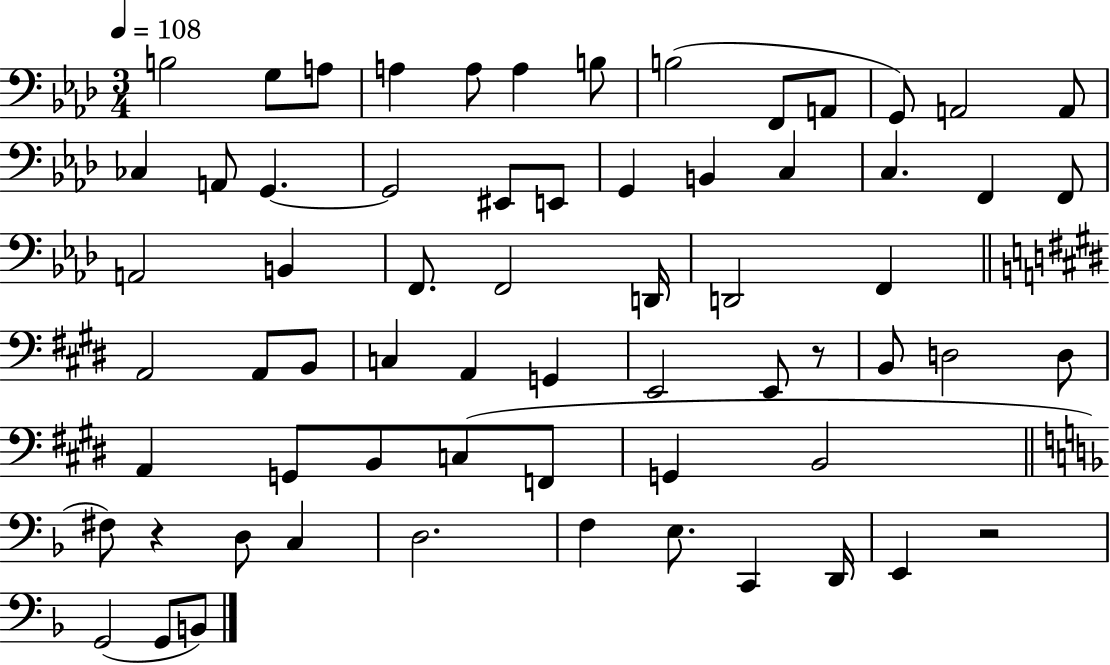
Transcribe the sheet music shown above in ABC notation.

X:1
T:
M:3/4
L:1/8
Q:1/4=108
K:Ab clef=bass
=B,4 G, =A, | =A,2 =A, =A,2 =B, | (=B,4 F,, =A,, | G,,) =A,,4 =A,, |
_C,2 =A,, G,,3- | G,,4 ^E,, =E,, | G,,2 =B,,2 C,2 | C,3 F,,2 F,, |
=A,,4 =B,,2 | F,,3/2 F,,4 =D,,/2 | =D,,4 F,,2 ||
K:E clef=bass
A,,4 A,, B,, | =C,2 A,,2 =G,,2 | E,,4 E,, z | B,, =D,4 =D, |
A,,2 =G,, B,, (=C, =F,, | =G,,2 B,,4 ||
K:F clef=bass
^F,) z2 D, C,2 | D,6 | F,2 E,3/2 C,,2 D,,/2 | E,,2 z4 |
(G,,4 G,, =B,,) |]